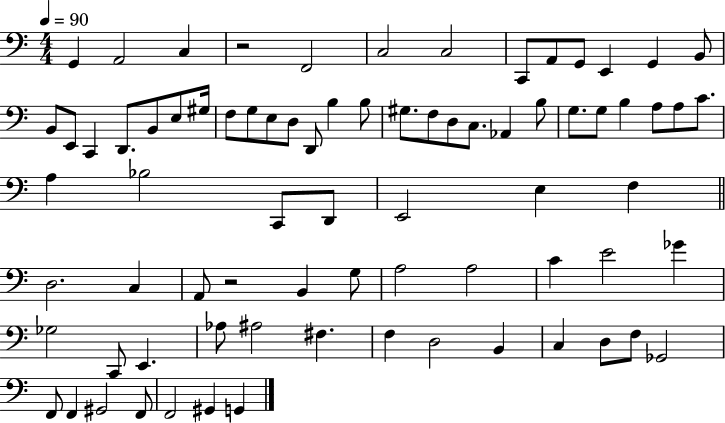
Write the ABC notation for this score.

X:1
T:
M:4/4
L:1/8
Q:1/4=90
K:C clef=bass
G,,2 A,,4 C,2 | z4 F,,4 | C,4 C,4 | C,, A,, G,, E,,2 G,,2 B,, |
B,, E,, C,,2 D,,3/2 B,, E, ^G,/2 | F, G, E, D, D,, B,2 B, | ^G,3/2 F, D, C,3/2 _A,,2 B, | G,3/2 G, B,2 A, A, C3/2 |
A,2 _B,4 C,, D,, | E,,4 E,2 F,2 ||
K:C clef=bass
D,6 C,2 | A,, z4 B,,2 G, | A,4 A,4 | C2 E4 _G2 |
_G,4 C,, E,,3 | _A, ^A,4 ^F,3 | F,2 D,4 B,,2 | C,2 D, F, _G,,4 |
F,, F,,2 ^G,,4 F,, | F,,4 ^G,,2 =G,,2 |]